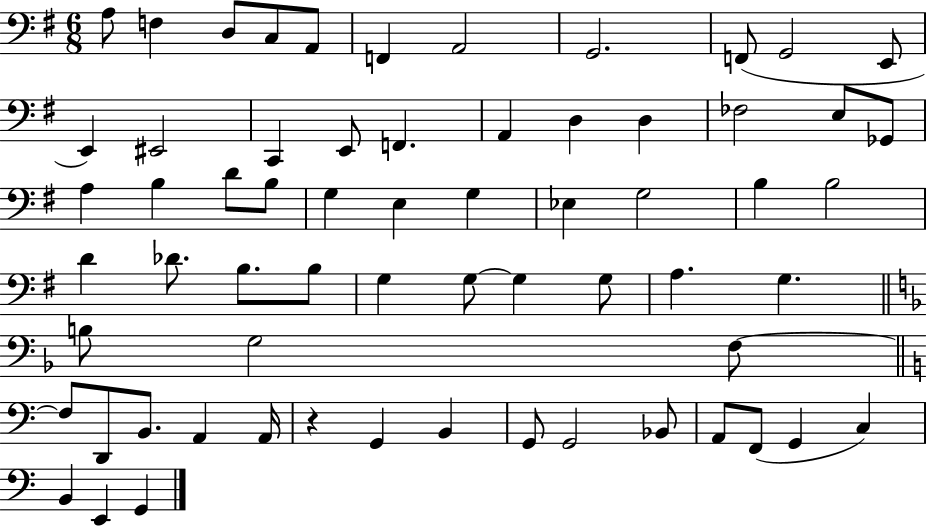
{
  \clef bass
  \numericTimeSignature
  \time 6/8
  \key g \major
  a8 f4 d8 c8 a,8 | f,4 a,2 | g,2. | f,8( g,2 e,8 | \break e,4) eis,2 | c,4 e,8 f,4. | a,4 d4 d4 | fes2 e8 ges,8 | \break a4 b4 d'8 b8 | g4 e4 g4 | ees4 g2 | b4 b2 | \break d'4 des'8. b8. b8 | g4 g8~ g4 g8 | a4. g4. | \bar "||" \break \key f \major b8 g2 f8~ | \bar "||" \break \key c \major f8 d,8 b,8. a,4 a,16 | r4 g,4 b,4 | g,8 g,2 bes,8 | a,8 f,8( g,4 c4) | \break b,4 e,4 g,4 | \bar "|."
}